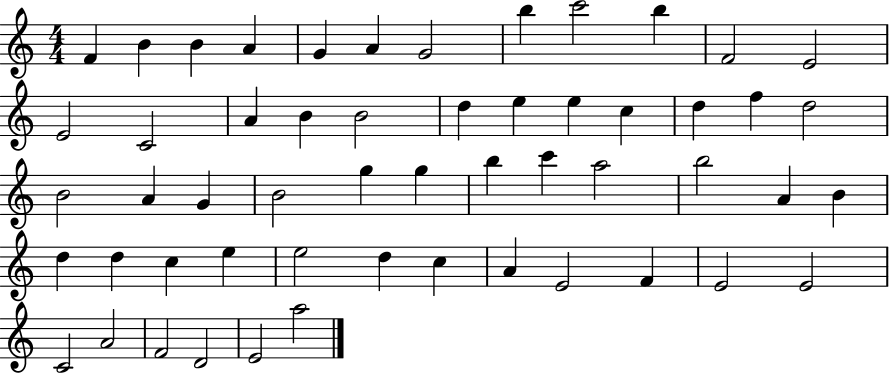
F4/q B4/q B4/q A4/q G4/q A4/q G4/h B5/q C6/h B5/q F4/h E4/h E4/h C4/h A4/q B4/q B4/h D5/q E5/q E5/q C5/q D5/q F5/q D5/h B4/h A4/q G4/q B4/h G5/q G5/q B5/q C6/q A5/h B5/h A4/q B4/q D5/q D5/q C5/q E5/q E5/h D5/q C5/q A4/q E4/h F4/q E4/h E4/h C4/h A4/h F4/h D4/h E4/h A5/h